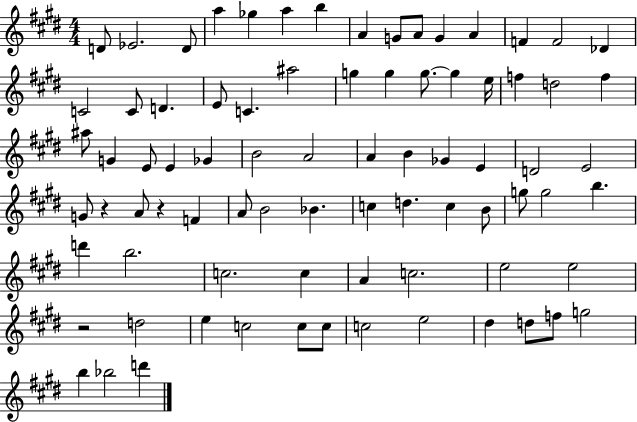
{
  \clef treble
  \numericTimeSignature
  \time 4/4
  \key e \major
  d'8 ees'2. d'8 | a''4 ges''4 a''4 b''4 | a'4 g'8 a'8 g'4 a'4 | f'4 f'2 des'4 | \break c'2 c'8 d'4. | e'8 c'4. ais''2 | g''4 g''4 g''8.~ g''4 e''16 | f''4 d''2 f''4 | \break ais''8 g'4 e'8 e'4 ges'4 | b'2 a'2 | a'4 b'4 ges'4 e'4 | d'2 e'2 | \break g'8 r4 a'8 r4 f'4 | a'8 b'2 bes'4. | c''4 d''4. c''4 b'8 | g''8 g''2 b''4. | \break d'''4 b''2. | c''2. c''4 | a'4 c''2. | e''2 e''2 | \break r2 d''2 | e''4 c''2 c''8 c''8 | c''2 e''2 | dis''4 d''8 f''8 g''2 | \break b''4 bes''2 d'''4 | \bar "|."
}